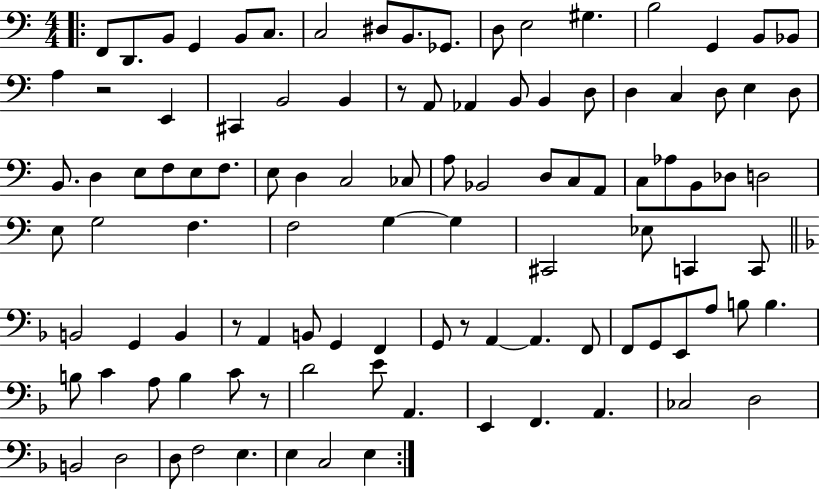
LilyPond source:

{
  \clef bass
  \numericTimeSignature
  \time 4/4
  \key c \major
  \repeat volta 2 { \bar ".|:" f,8 d,8. b,8 g,4 b,8 c8. | c2 dis8 b,8. ges,8. | d8 e2 gis4. | b2 g,4 b,8 bes,8 | \break a4 r2 e,4 | cis,4 b,2 b,4 | r8 a,8 aes,4 b,8 b,4 d8 | d4 c4 d8 e4 d8 | \break b,8. d4 e8 f8 e8 f8. | e8 d4 c2 ces8 | a8 bes,2 d8 c8 a,8 | c8 aes8 b,8 des8 d2 | \break e8 g2 f4. | f2 g4~ g4 | cis,2 ees8 c,4 c,8 | \bar "||" \break \key f \major b,2 g,4 b,4 | r8 a,4 b,8 g,4 f,4 | g,8 r8 a,4~ a,4. f,8 | f,8 g,8 e,8 a8 b8 b4. | \break b8 c'4 a8 b4 c'8 r8 | d'2 e'8 a,4. | e,4 f,4. a,4. | ces2 d2 | \break b,2 d2 | d8 f2 e4. | e4 c2 e4 | }
}